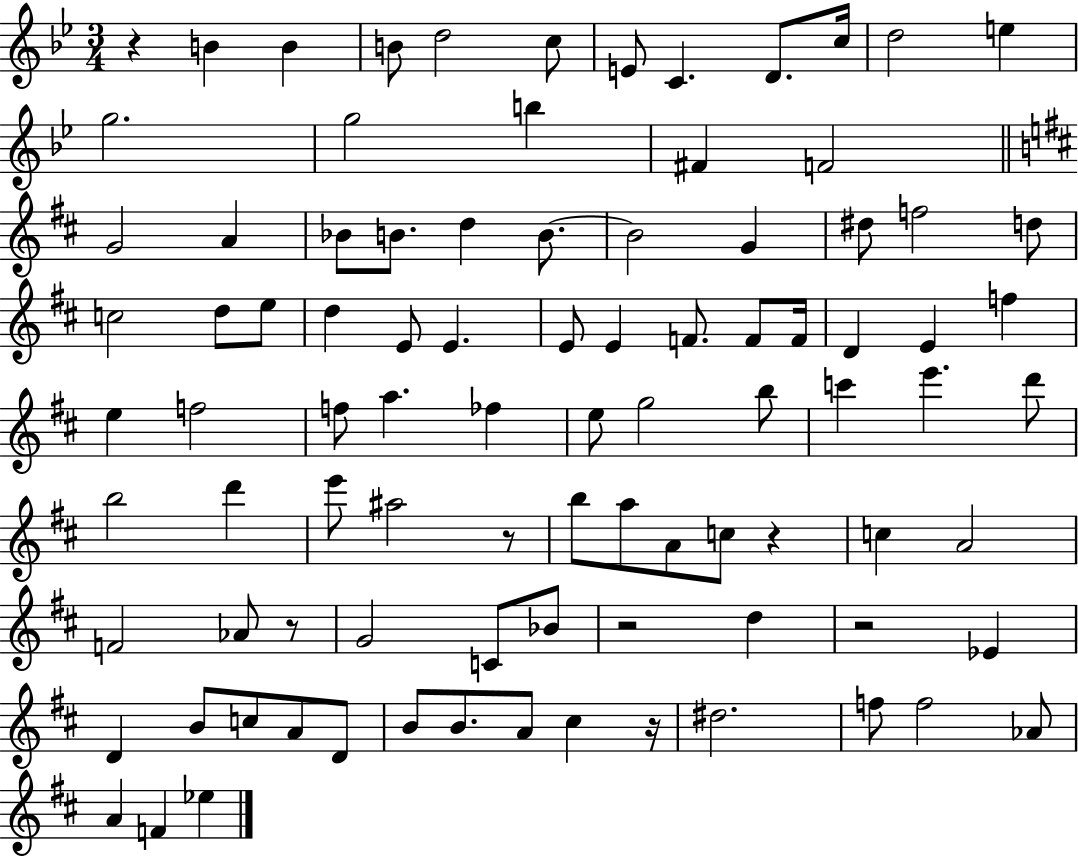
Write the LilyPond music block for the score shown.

{
  \clef treble
  \numericTimeSignature
  \time 3/4
  \key bes \major
  r4 b'4 b'4 | b'8 d''2 c''8 | e'8 c'4. d'8. c''16 | d''2 e''4 | \break g''2. | g''2 b''4 | fis'4 f'2 | \bar "||" \break \key d \major g'2 a'4 | bes'8 b'8. d''4 b'8.~ | b'2 g'4 | dis''8 f''2 d''8 | \break c''2 d''8 e''8 | d''4 e'8 e'4. | e'8 e'4 f'8. f'8 f'16 | d'4 e'4 f''4 | \break e''4 f''2 | f''8 a''4. fes''4 | e''8 g''2 b''8 | c'''4 e'''4. d'''8 | \break b''2 d'''4 | e'''8 ais''2 r8 | b''8 a''8 a'8 c''8 r4 | c''4 a'2 | \break f'2 aes'8 r8 | g'2 c'8 bes'8 | r2 d''4 | r2 ees'4 | \break d'4 b'8 c''8 a'8 d'8 | b'8 b'8. a'8 cis''4 r16 | dis''2. | f''8 f''2 aes'8 | \break a'4 f'4 ees''4 | \bar "|."
}